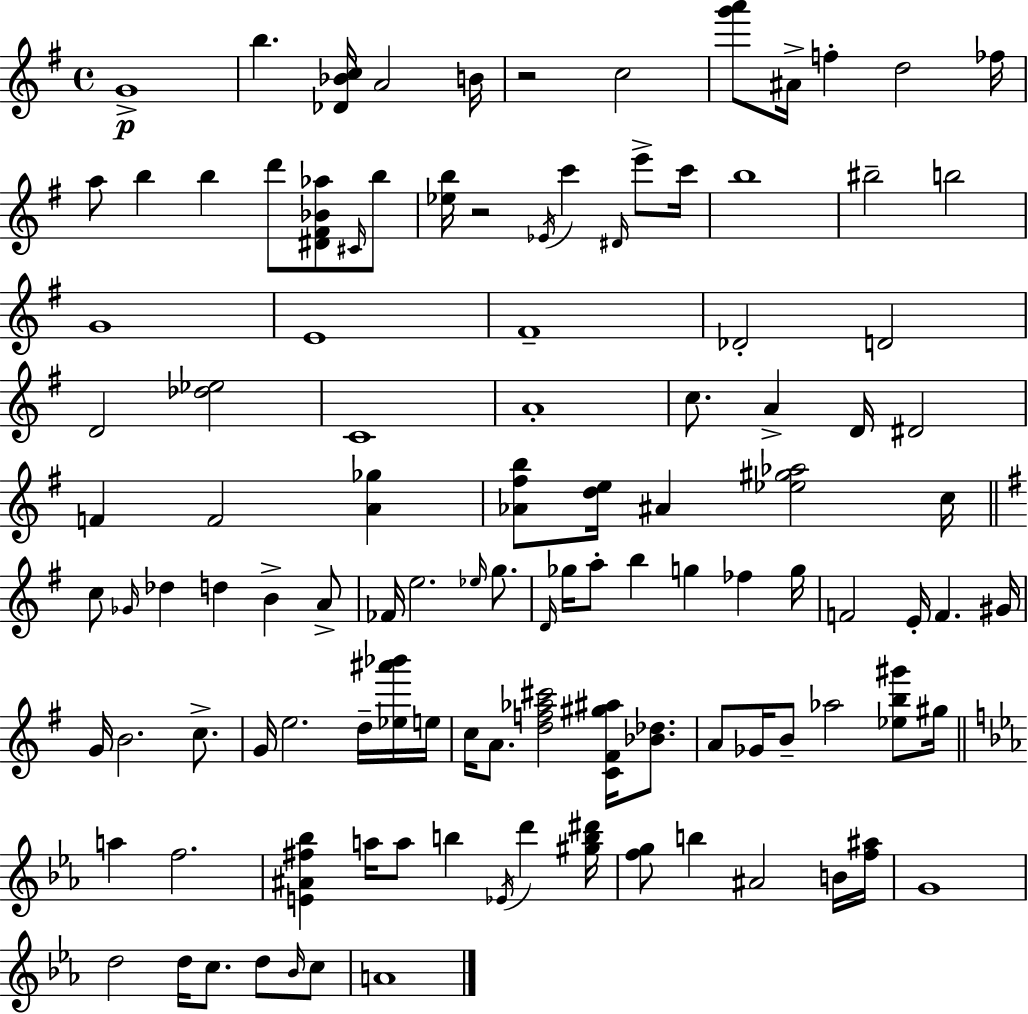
{
  \clef treble
  \time 4/4
  \defaultTimeSignature
  \key e \minor
  g'1->\p | b''4. <des' bes' c''>16 a'2 b'16 | r2 c''2 | <g''' a'''>8 ais'16-> f''4-. d''2 fes''16 | \break a''8 b''4 b''4 d'''8 <dis' fis' bes' aes''>8 \grace { cis'16 } b''8 | <ees'' b''>16 r2 \acciaccatura { ees'16 } c'''4 \grace { dis'16 } e'''8-> c'''16 | b''1 | bis''2-- b''2 | \break g'1 | e'1 | fis'1-- | des'2-. d'2 | \break d'2 <des'' ees''>2 | c'1 | a'1-. | c''8. a'4-> d'16 dis'2 | \break f'4 f'2 <a' ges''>4 | <aes' fis'' b''>8 <d'' e''>16 ais'4 <ees'' gis'' aes''>2 c''16 | \bar "||" \break \key g \major c''8 \grace { ges'16 } des''4 d''4 b'4-> a'8-> | fes'16 e''2. \grace { ees''16 } g''8. | \grace { d'16 } ges''16 a''8-. b''4 g''4 fes''4 g''16 | f'2 e'16-. f'4. gis'16 | \break g'16 b'2. c''8.-> | g'16 e''2. d''16-- <ees'' ais''' bes'''>16 e''16 | c''16 a'8. <d'' f'' aes'' cis'''>2 <c' fis' gis'' ais''>16 <bes' des''>8. | a'8 ges'16 b'8-- aes''2 <ees'' b'' gis'''>8 gis''16 | \break \bar "||" \break \key ees \major a''4 f''2. | <e' ais' fis'' bes''>4 a''16 a''8 b''4 \acciaccatura { ees'16 } d'''4 <gis'' b'' dis'''>16 | <f'' g''>8 b''4 ais'2 b'16 <f'' ais''>16 | g'1 | \break d''2 d''16 c''8. d''8 \grace { bes'16 } c''8 | a'1 | \bar "|."
}